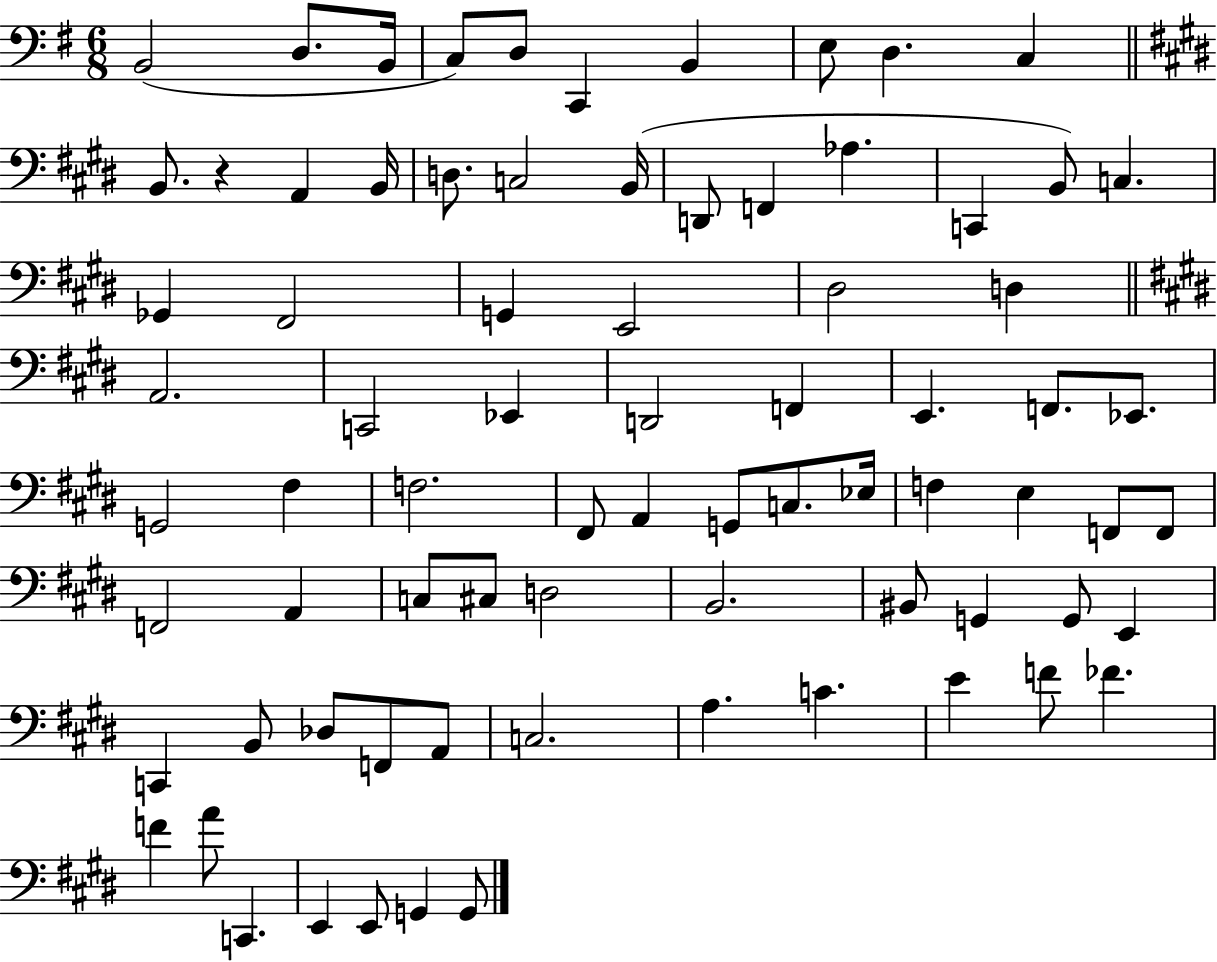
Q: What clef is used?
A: bass